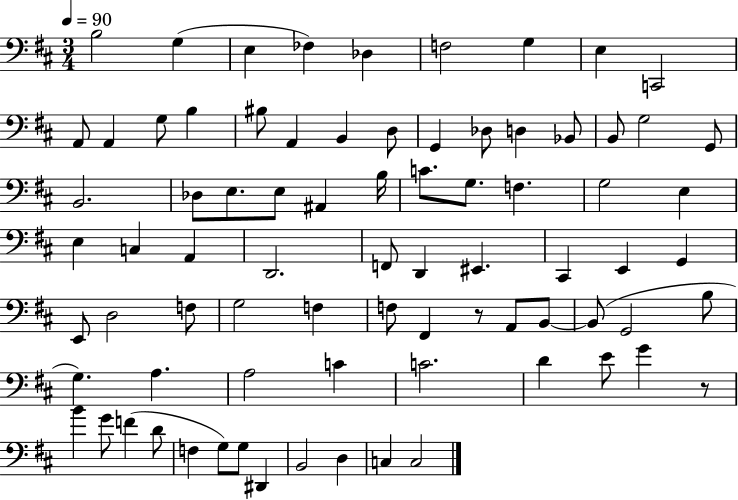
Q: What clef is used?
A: bass